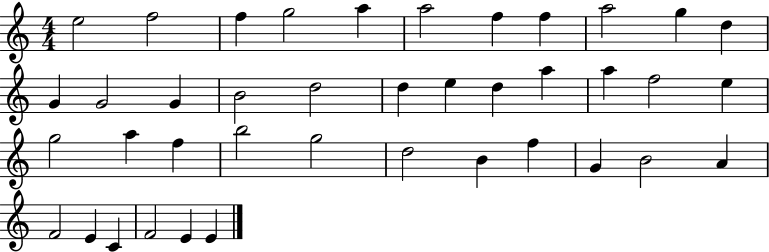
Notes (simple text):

E5/h F5/h F5/q G5/h A5/q A5/h F5/q F5/q A5/h G5/q D5/q G4/q G4/h G4/q B4/h D5/h D5/q E5/q D5/q A5/q A5/q F5/h E5/q G5/h A5/q F5/q B5/h G5/h D5/h B4/q F5/q G4/q B4/h A4/q F4/h E4/q C4/q F4/h E4/q E4/q